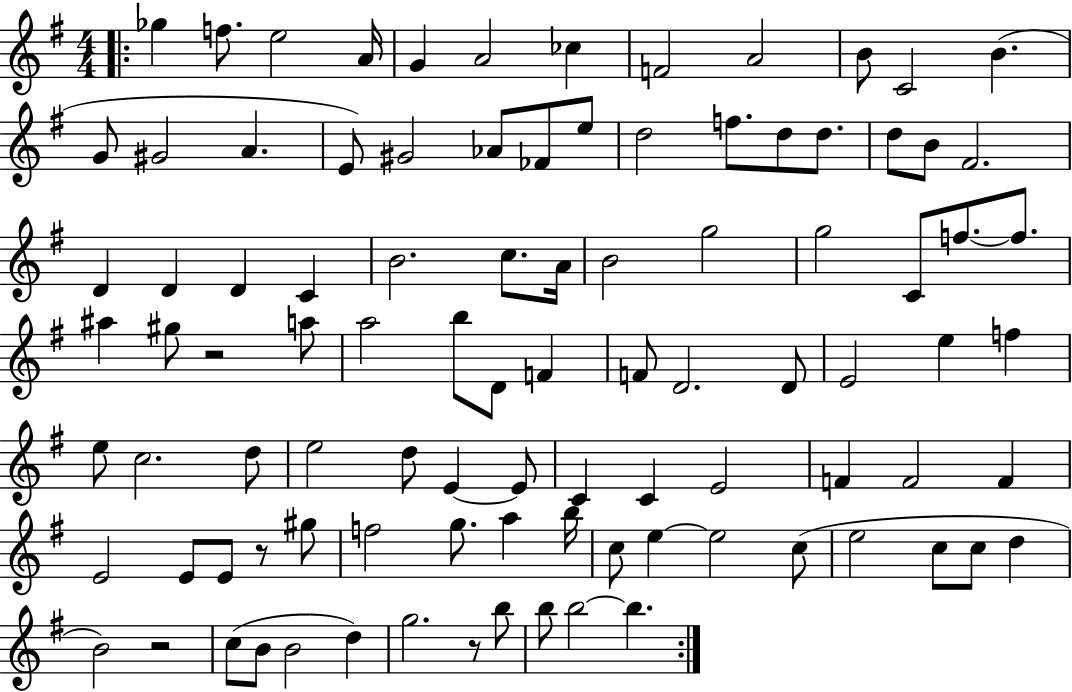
X:1
T:
M:4/4
L:1/8
K:G
|: _g2 =f3/2 e4 A/2 | G2 A4 _c2 | =F4 A4 | B C4 (B3 |
G ^G4 A3 | E) ^G4 _A _F e | d4 =f3/2 d d3/2 | d B F6 |
D2 D2 D2 C2 | B6 c3/2 A/2 | B4 g4 | g4 C =f3/2- =f3/2 |
^a2 ^g z4 =a | a4 b D =F2 | =F D6 D | E4 e2 =f2 |
e c6 d | e4 d E2- E | C2 C2 E4 | =F2 =F4 =F2 |
E4 E E z ^g | =f4 g3/2 a2 b/2 | c e2- e4 (c | e4 c c d2 |
B4) z4 | (c B B4 d2) | g6 z b | b b4- b3 :|